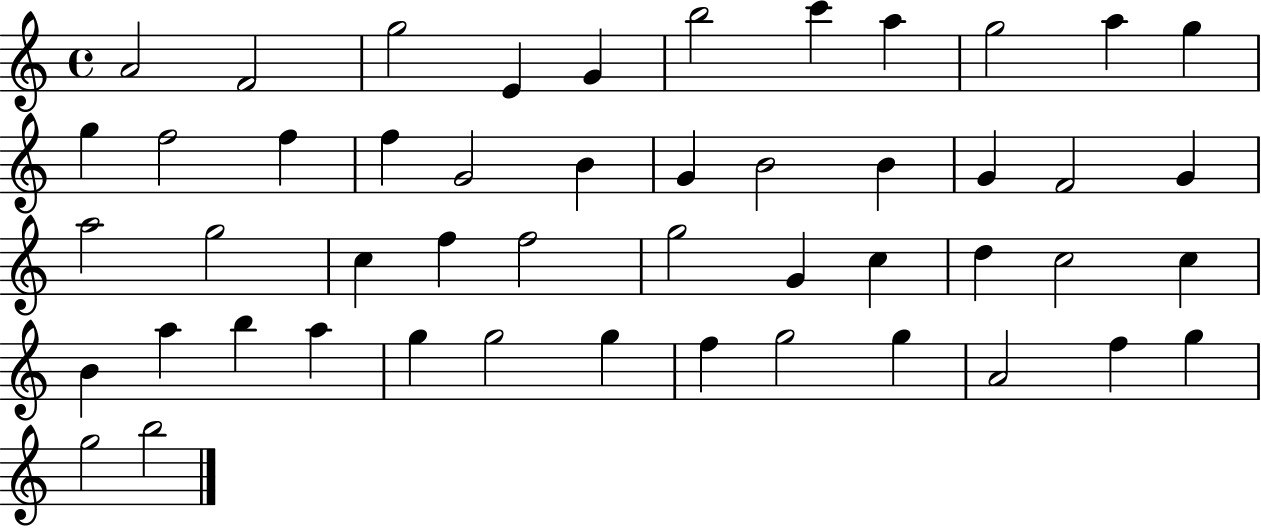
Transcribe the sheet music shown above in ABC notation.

X:1
T:
M:C
L:1/8
K:C
A4 F4 | g4 E2 G2 | b4 c'2 a2 | g4 a2 g2 |
g2 f4 f2 | f2 G4 B2 | G2 B4 B2 | G2 F4 G2 |
a4 g4 | c2 f2 f4 | g4 G2 c2 | d2 c4 c2 |
B2 a2 b2 a2 | g2 g4 g2 | f2 g4 g2 | A4 f2 g2 |
g4 b4 |]